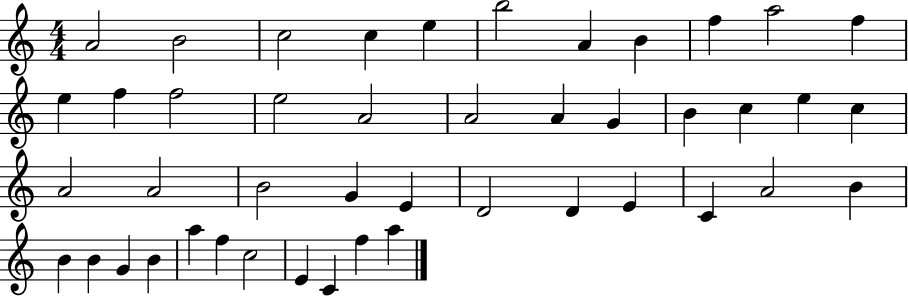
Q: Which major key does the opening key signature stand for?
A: C major